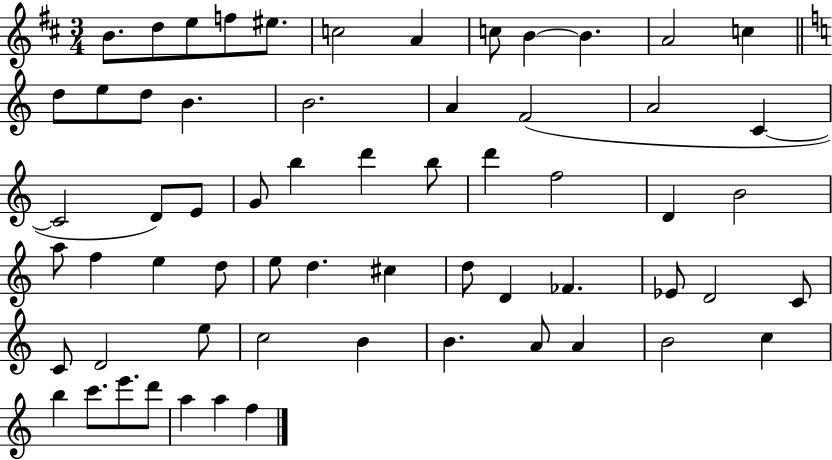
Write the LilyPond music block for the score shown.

{
  \clef treble
  \numericTimeSignature
  \time 3/4
  \key d \major
  b'8. d''8 e''8 f''8 eis''8. | c''2 a'4 | c''8 b'4~ b'4. | a'2 c''4 | \break \bar "||" \break \key a \minor d''8 e''8 d''8 b'4. | b'2. | a'4 f'2( | a'2 c'4~ | \break c'2 d'8) e'8 | g'8 b''4 d'''4 b''8 | d'''4 f''2 | d'4 b'2 | \break a''8 f''4 e''4 d''8 | e''8 d''4. cis''4 | d''8 d'4 fes'4. | ees'8 d'2 c'8 | \break c'8 d'2 e''8 | c''2 b'4 | b'4. a'8 a'4 | b'2 c''4 | \break b''4 c'''8. e'''8. d'''8 | a''4 a''4 f''4 | \bar "|."
}